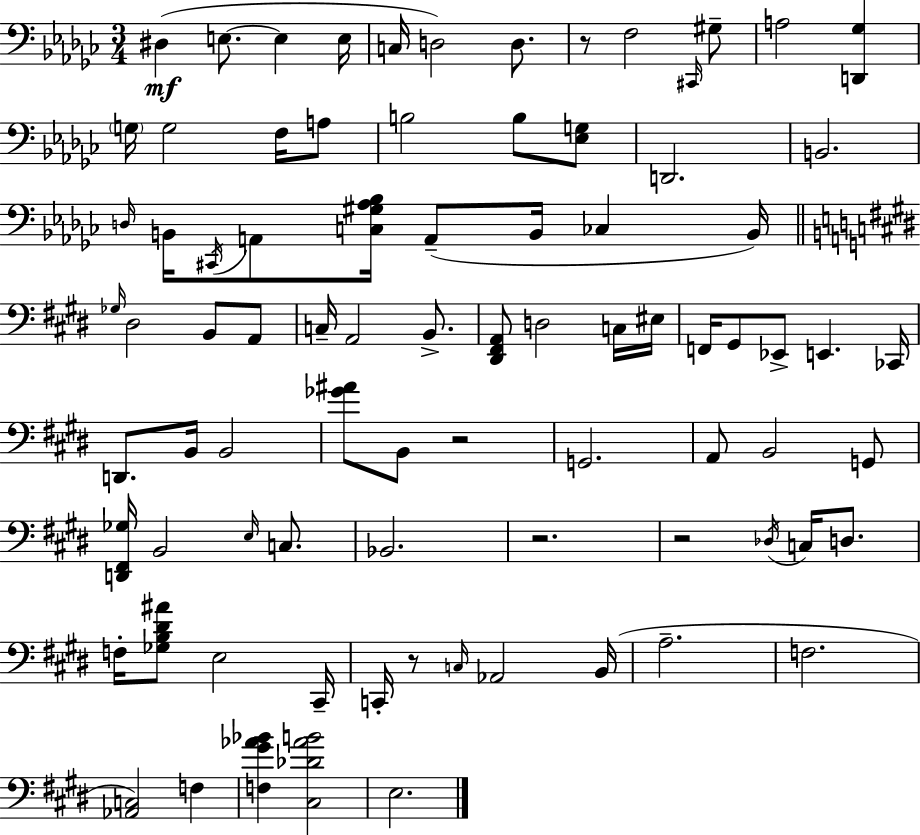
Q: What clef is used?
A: bass